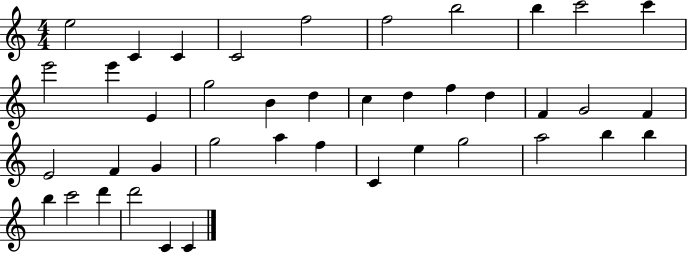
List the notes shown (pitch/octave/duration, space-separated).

E5/h C4/q C4/q C4/h F5/h F5/h B5/h B5/q C6/h C6/q E6/h E6/q E4/q G5/h B4/q D5/q C5/q D5/q F5/q D5/q F4/q G4/h F4/q E4/h F4/q G4/q G5/h A5/q F5/q C4/q E5/q G5/h A5/h B5/q B5/q B5/q C6/h D6/q D6/h C4/q C4/q